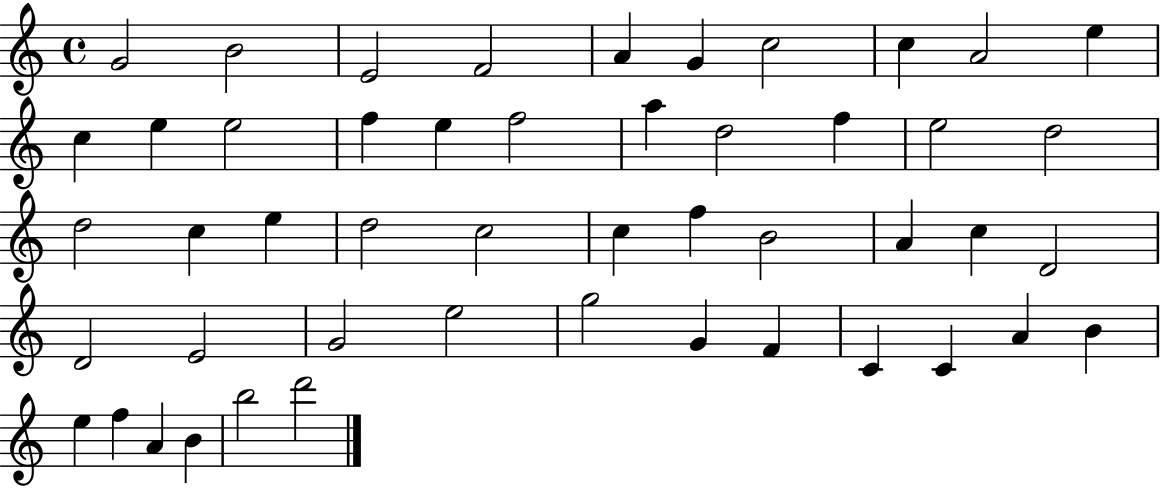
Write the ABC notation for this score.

X:1
T:
M:C
L:1/8
K:C
G4 B4 | E4 F4 | A2 G2 c4 | c2 A4 e2 |
c2 e2 e4 | f2 e2 f4 | a2 d4 f2 | e4 d4 |
d4 c2 e2 | d4 c4 | c2 f2 B4 | A2 c2 D4 |
D4 E4 | G4 e4 | g4 G2 F2 | C2 C2 A2 B2 |
e2 f2 A2 B2 | b4 d'4 |]